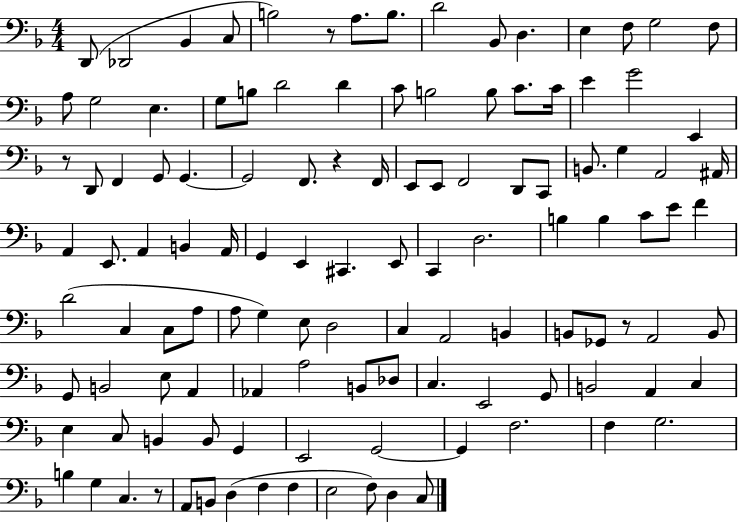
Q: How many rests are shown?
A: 5